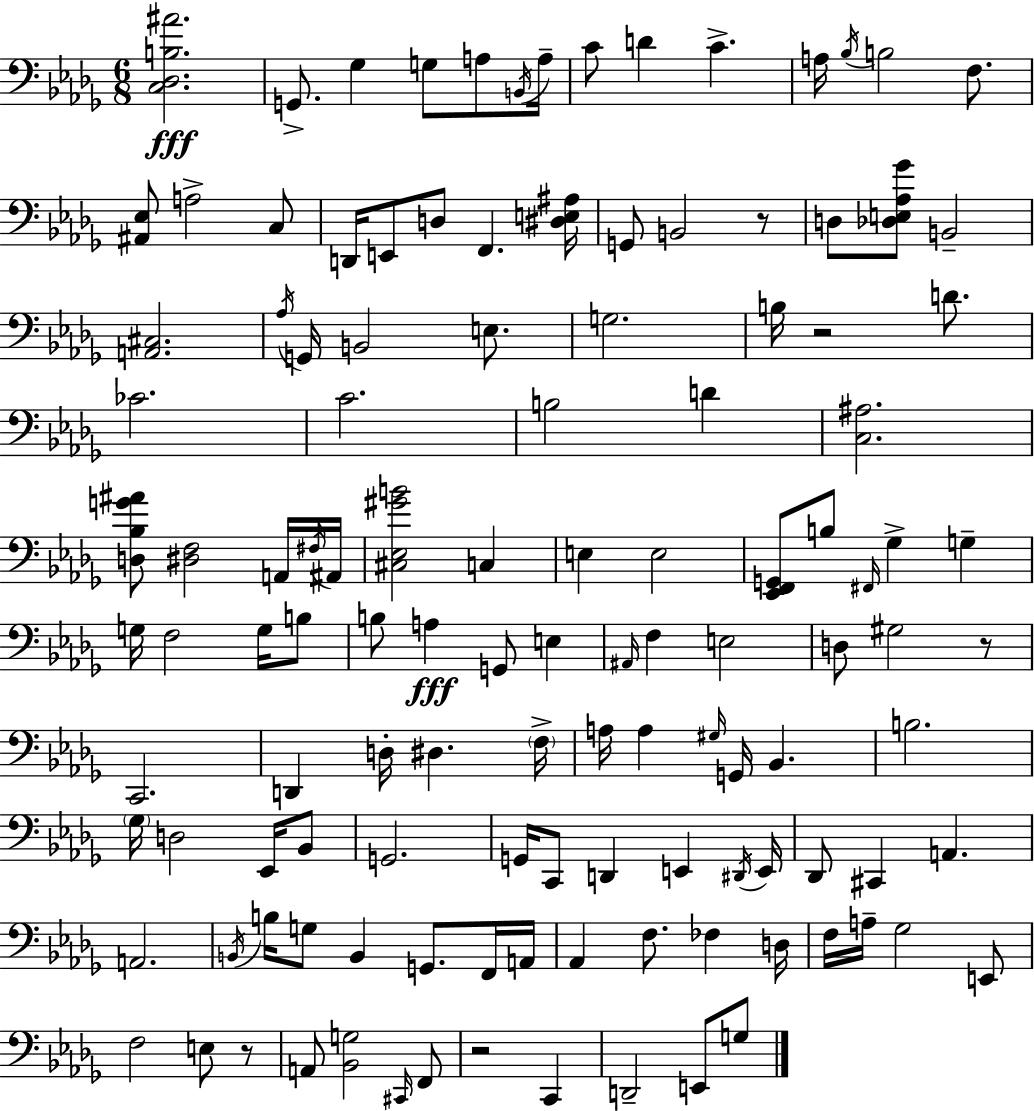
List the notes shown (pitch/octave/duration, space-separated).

[C3,Db3,B3,A#4]/h. G2/e. Gb3/q G3/e A3/e {B2/s} A3/s C4/e D4/q C4/q. A3/s {Bb3/s} B3/h F3/e. [A#2,Eb3]/e A3/h C3/e D2/s E2/e D3/e F2/q. [D#3,E3,A#3]/s G2/e B2/h R/e D3/e [Db3,E3,Ab3,Gb4]/e B2/h [A2,C#3]/h. {Ab3/s} G2/s B2/h E3/e. G3/h. B3/s R/h D4/e. Cb4/h. C4/h. B3/h D4/q [C3,A#3]/h. [D3,Bb3,G4,A#4]/e [D#3,F3]/h A2/s {F#3/s} A#2/s [C#3,Eb3,G#4,B4]/h C3/q E3/q E3/h [Eb2,F2,G2]/e B3/e {F#2/s} Gb3/q G3/q G3/s F3/h G3/s B3/e B3/e A3/q G2/e E3/q {A#2/s} F3/q E3/h D3/e G#3/h R/e C2/h. D2/q D3/s D#3/q. F3/s A3/s A3/q {G#3/s} G2/s Bb2/q. B3/h. Gb3/s D3/h Eb2/s Bb2/e G2/h. G2/s C2/e D2/q E2/q {D#2/s} E2/s Db2/e C#2/q A2/q. A2/h. {B2/s} B3/s G3/e B2/q G2/e. F2/s A2/s Ab2/q F3/e. Fb3/q D3/s F3/s A3/s Gb3/h E2/e F3/h E3/e R/e A2/e [Bb2,G3]/h {C#2/s} F2/e R/h C2/q D2/h E2/e G3/e